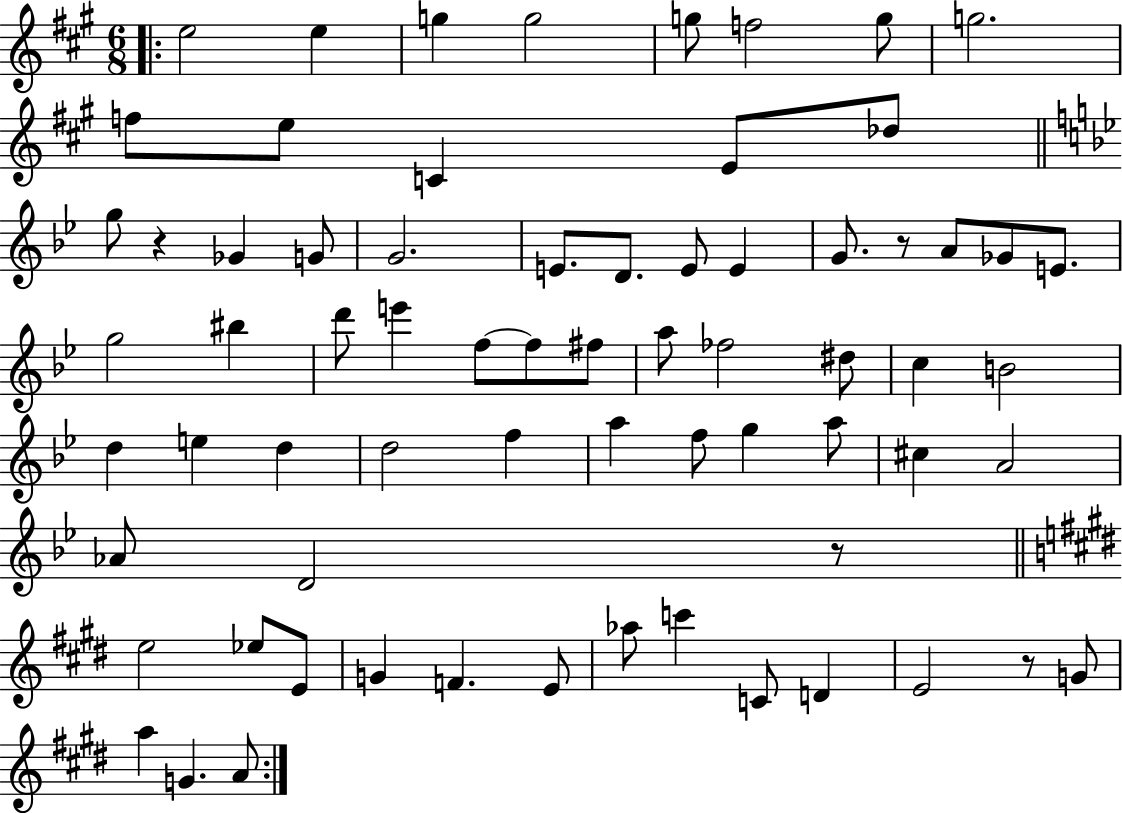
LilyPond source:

{
  \clef treble
  \numericTimeSignature
  \time 6/8
  \key a \major
  \repeat volta 2 { \bar ".|:" e''2 e''4 | g''4 g''2 | g''8 f''2 g''8 | g''2. | \break f''8 e''8 c'4 e'8 des''8 | \bar "||" \break \key bes \major g''8 r4 ges'4 g'8 | g'2. | e'8. d'8. e'8 e'4 | g'8. r8 a'8 ges'8 e'8. | \break g''2 bis''4 | d'''8 e'''4 f''8~ f''8 fis''8 | a''8 fes''2 dis''8 | c''4 b'2 | \break d''4 e''4 d''4 | d''2 f''4 | a''4 f''8 g''4 a''8 | cis''4 a'2 | \break aes'8 d'2 r8 | \bar "||" \break \key e \major e''2 ees''8 e'8 | g'4 f'4. e'8 | aes''8 c'''4 c'8 d'4 | e'2 r8 g'8 | \break a''4 g'4. a'8 | }
}